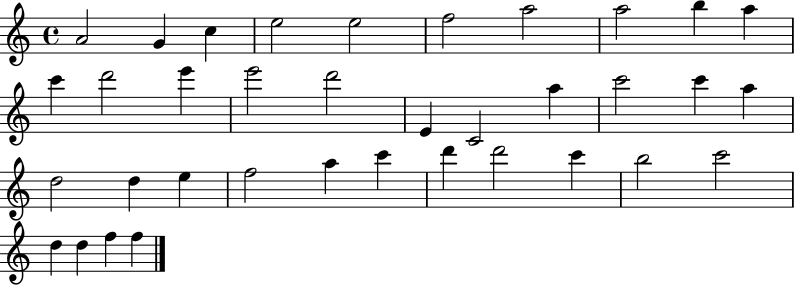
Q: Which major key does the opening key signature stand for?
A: C major